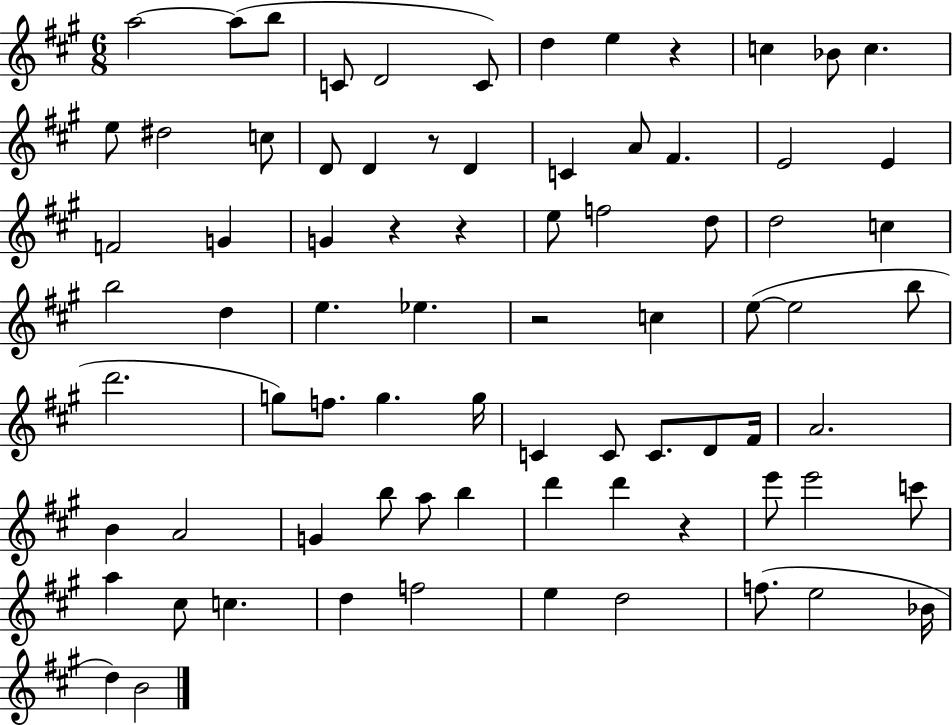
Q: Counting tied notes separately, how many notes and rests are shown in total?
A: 78